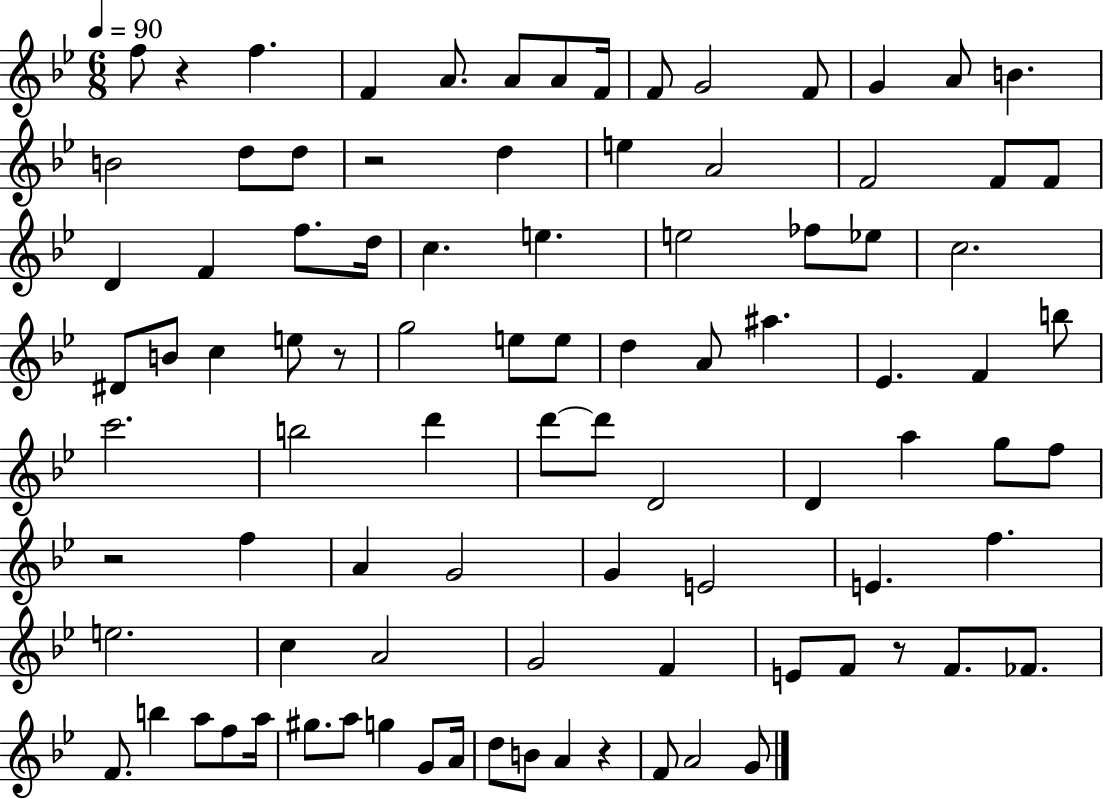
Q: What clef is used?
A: treble